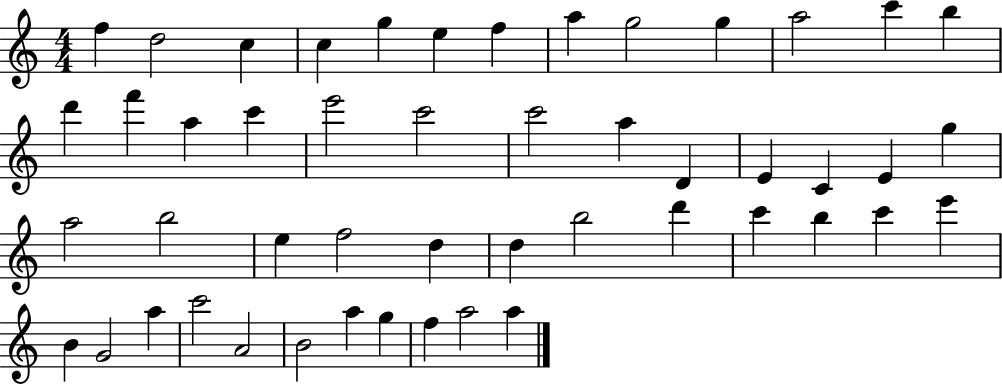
F5/q D5/h C5/q C5/q G5/q E5/q F5/q A5/q G5/h G5/q A5/h C6/q B5/q D6/q F6/q A5/q C6/q E6/h C6/h C6/h A5/q D4/q E4/q C4/q E4/q G5/q A5/h B5/h E5/q F5/h D5/q D5/q B5/h D6/q C6/q B5/q C6/q E6/q B4/q G4/h A5/q C6/h A4/h B4/h A5/q G5/q F5/q A5/h A5/q